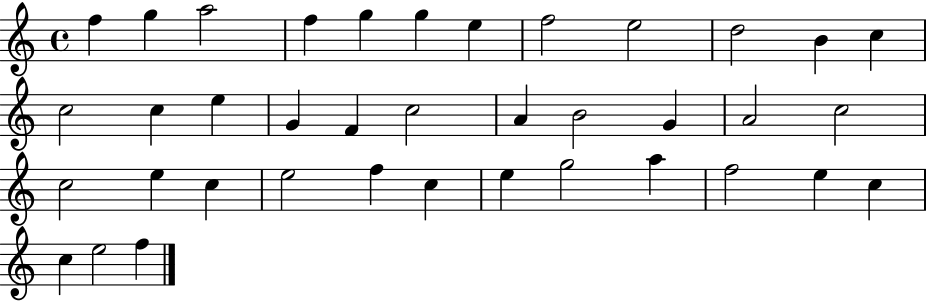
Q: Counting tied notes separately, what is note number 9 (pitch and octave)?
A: E5